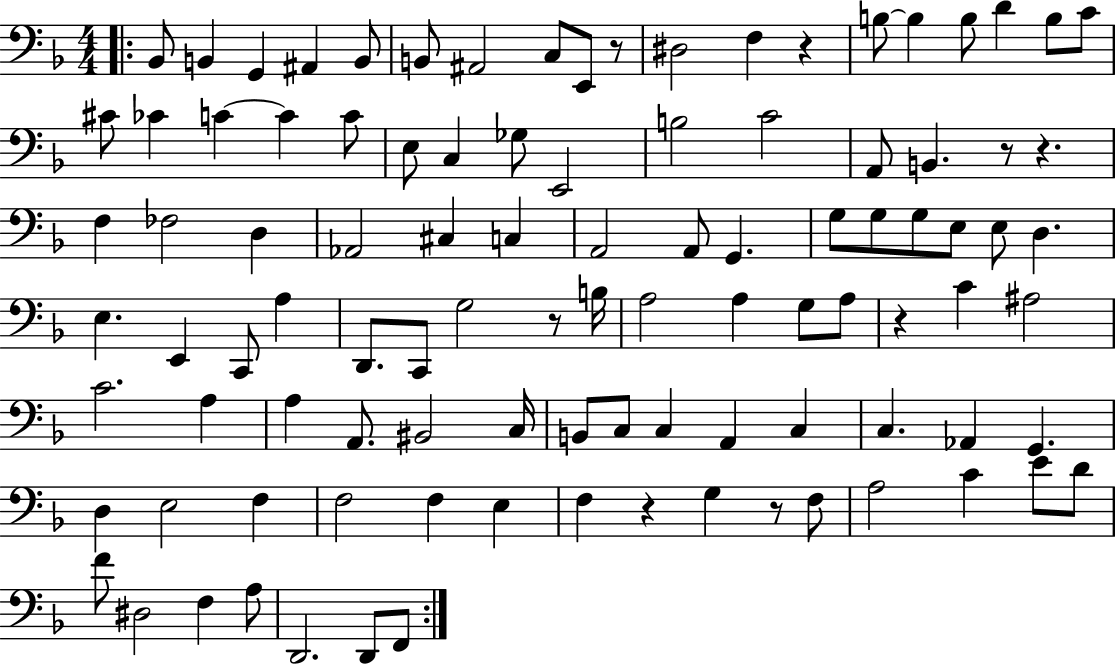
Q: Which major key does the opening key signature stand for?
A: F major